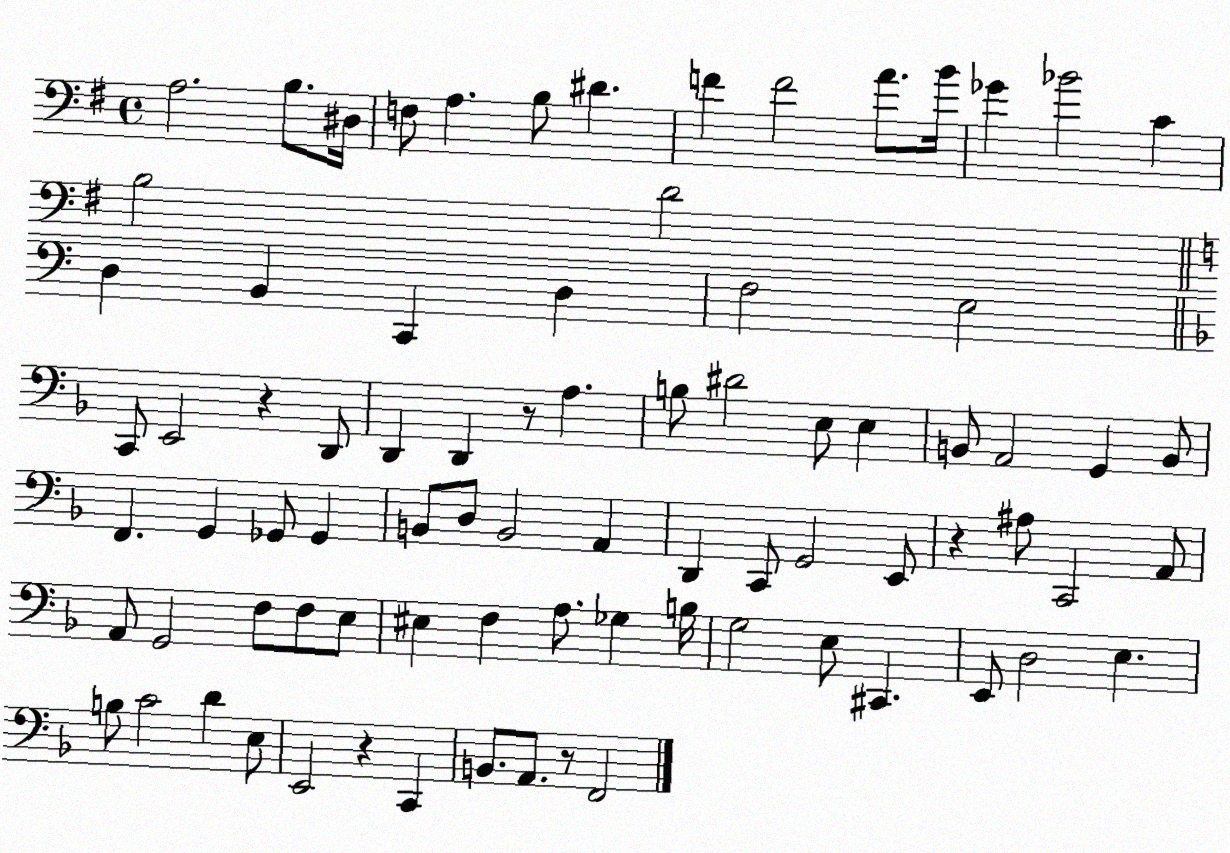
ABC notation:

X:1
T:
M:C
L:1/8
K:G clef=bass
A,6 B,3/2 ^D,/2 | =F, A,3 B, ^D3 | =F2 =F4 A3/2 B/2 | _G2 _B4 C2 |
B,4 D4 ||
K:C clef=bass
D,2 B,,2 C,,2 D,2 | F,4 E,4 ||
K:F clef=bass
C,, E,,4 z2 D,, | D,,2 D,,2 z A,3 | =B, ^D4 E, E,2 | =B,, A,,4 G,,2 =B,, |
F,,3 G,,2 _G,, _G,,2 | =B,, D, =B,,4 A,,2 | D,,2 C,, G,,4 E,, | z2 ^A, C,,4 =A,, |
A,, G,,4 F, F, E, | ^E,2 F,2 A,3/2 _G,2 =B,/2 | G,4 E, ^C,,3 | E,, D,4 E,3 |
=B, C4 D2 E, | E,,4 z2 C,,2 | =B,,3/2 A,,3/2 z F,,4 |]